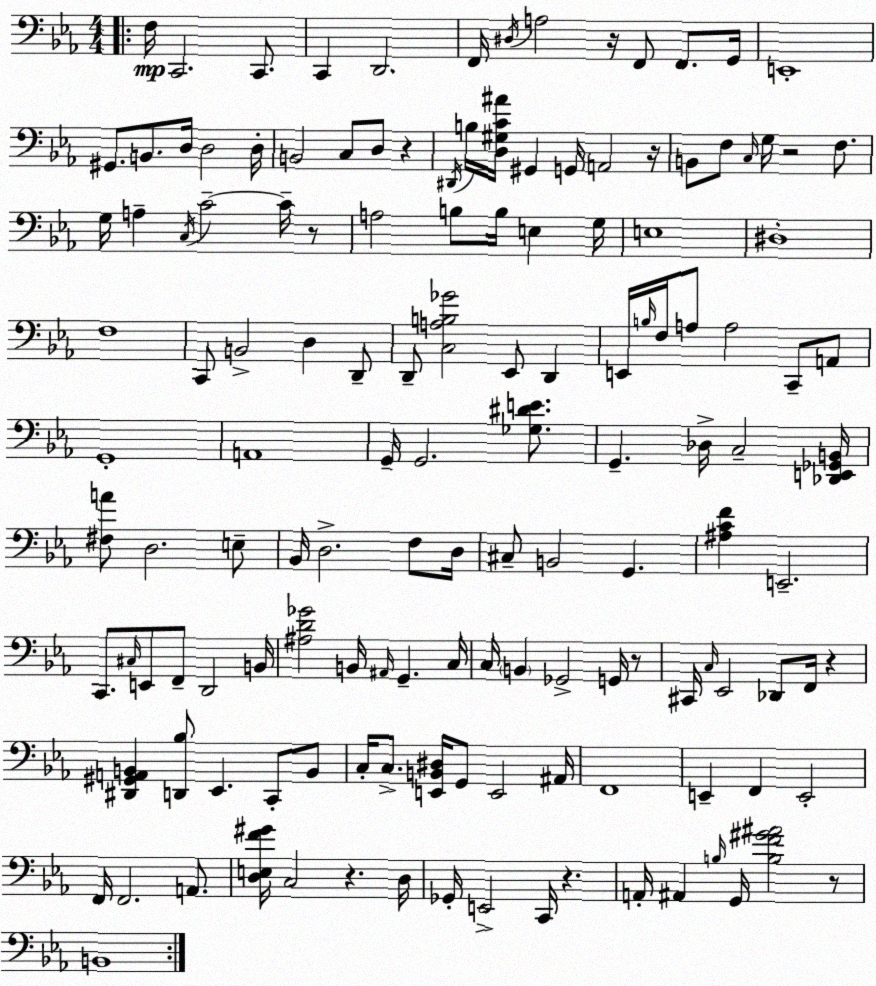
X:1
T:
M:4/4
L:1/8
K:Cm clef=bass
|: !mp!F,/2 C,,6 C,,3/2 | C,,2 D,,6 | F,,/2 {/^D,/2} =A,4 z/2 F,, F,,3/2 G,,/2 | .=E,,8 |
^G,,3/2 =B,,3/2 D,/2 D,4 .D,/2 | =B,,4 C, D, z2 | {/^D,,/2} =B,/2 [=D,^G,C^A]/2 ^G,,2 =G,,/2 =A,,4 z/2 | =B,, F, {C,/2} G,/2 z4 F,3/2 |
G,/2 !tenuto!=A,2 {/C,/2} !tenuto!C4- !tenuto!C/2 z | =A,4 =B, =B,/2 =E,2 G,/2 | =E,8 | .^D,8 |
F,8 | C,, !accent!=B,,4 D,2 !tenuto!D,, | !tenuto!D,, [C,=A,=B,_G]4 E,, D,,2 | =E,,/2 {=B,/2} F,/2 =A, =A,4 !tenuto!C,, =A,, |
.G,,8 | =A,,8 | !tenuto!G,,/2 G,,6 [_G,^D=E]3/2 | !tenuto!G,,3 !accent!_D,/2 !tenuto!C,4 [_D,,=E,,_G,,=B,,]/2 |
[^F,=A] D,6 !tenuto!=E, | B,,/2 !accent!D,6 F, D,/2 | !tenuto!^C, =B,,4 G,,3 | [^A,CF]2 !tenuto!=E,,6 |
C,,3/2 {^C,/2} =E,, !tenuto!F,, D,,4 =B,,/2 | [^A,D_G]4 =B,,/2 {^A,,/2} !tenuto!=G,,3 C,/2 | C,/2 =B,,2 !accent!_G,,4 =G,,/2 z | ^C,,/2 {=C,/2} E,,4 _D,, F,,/2 z2 |
[^D,,^G,,=A,,=B,,]2 [=D,,_B,] E,,3 .C,, =B,, | .C,/2 !accent!C,3/2 [=E,,=B,,^D,]/2 G,, =E,,4 ^A,,/2 | F,,8 | !tenuto!=E,,2 F,,2 .=E,,4 |
F,,/2 F,,6 =A,,3/2 | [D,=E,F^G]/2 C,4 z3 D,/2 | ._G,,/2 !accent!=E,,4 C,,/2 z3 | .=A,,/2 ^A,,2 {=B,/2} G,,/2 [=B,F^G^A]4 z |
=B,,8 :|